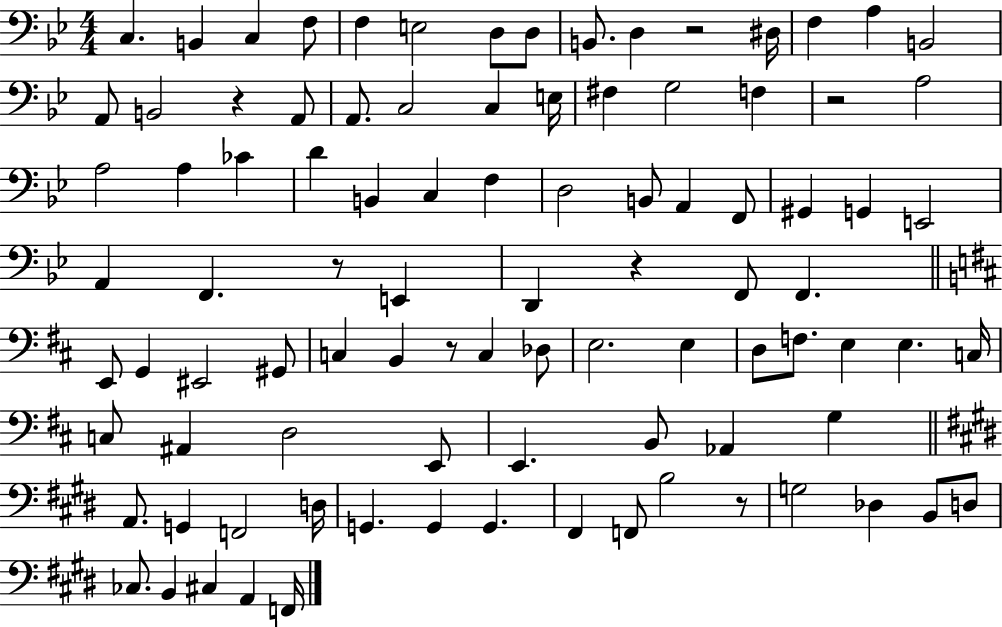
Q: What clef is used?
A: bass